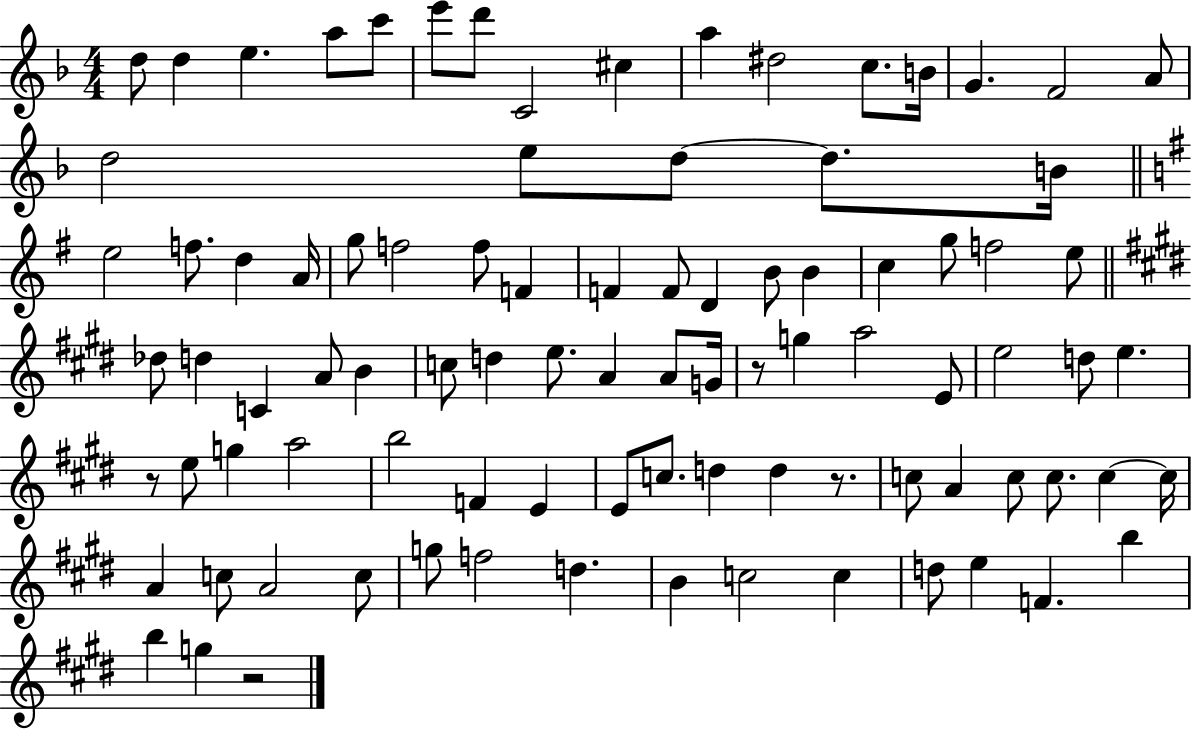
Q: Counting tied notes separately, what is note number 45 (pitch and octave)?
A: D5